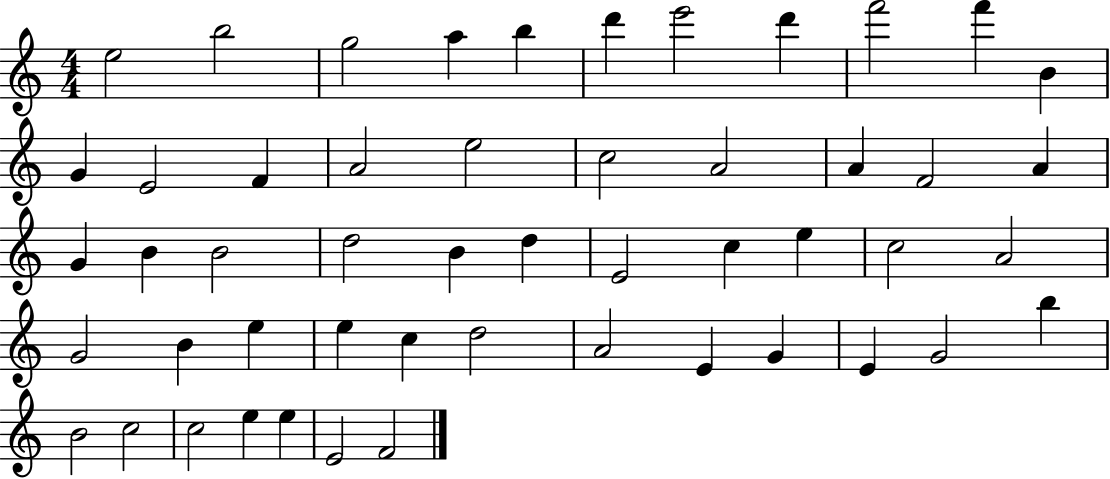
{
  \clef treble
  \numericTimeSignature
  \time 4/4
  \key c \major
  e''2 b''2 | g''2 a''4 b''4 | d'''4 e'''2 d'''4 | f'''2 f'''4 b'4 | \break g'4 e'2 f'4 | a'2 e''2 | c''2 a'2 | a'4 f'2 a'4 | \break g'4 b'4 b'2 | d''2 b'4 d''4 | e'2 c''4 e''4 | c''2 a'2 | \break g'2 b'4 e''4 | e''4 c''4 d''2 | a'2 e'4 g'4 | e'4 g'2 b''4 | \break b'2 c''2 | c''2 e''4 e''4 | e'2 f'2 | \bar "|."
}